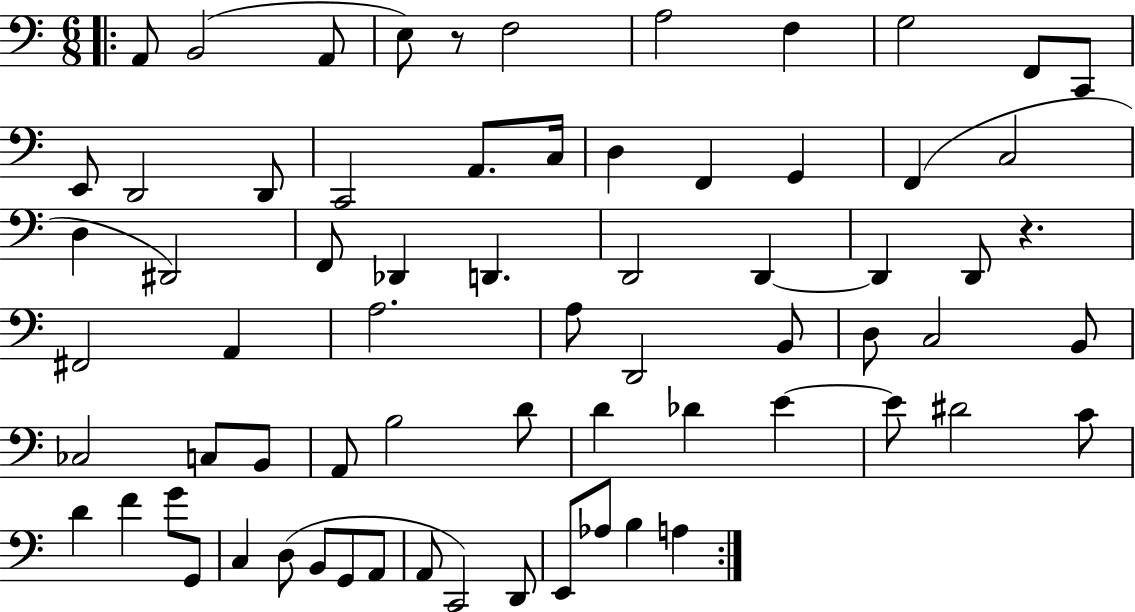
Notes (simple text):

A2/e B2/h A2/e E3/e R/e F3/h A3/h F3/q G3/h F2/e C2/e E2/e D2/h D2/e C2/h A2/e. C3/s D3/q F2/q G2/q F2/q C3/h D3/q D#2/h F2/e Db2/q D2/q. D2/h D2/q D2/q D2/e R/q. F#2/h A2/q A3/h. A3/e D2/h B2/e D3/e C3/h B2/e Cb3/h C3/e B2/e A2/e B3/h D4/e D4/q Db4/q E4/q E4/e D#4/h C4/e D4/q F4/q G4/e G2/e C3/q D3/e B2/e G2/e A2/e A2/e C2/h D2/e E2/e Ab3/e B3/q A3/q